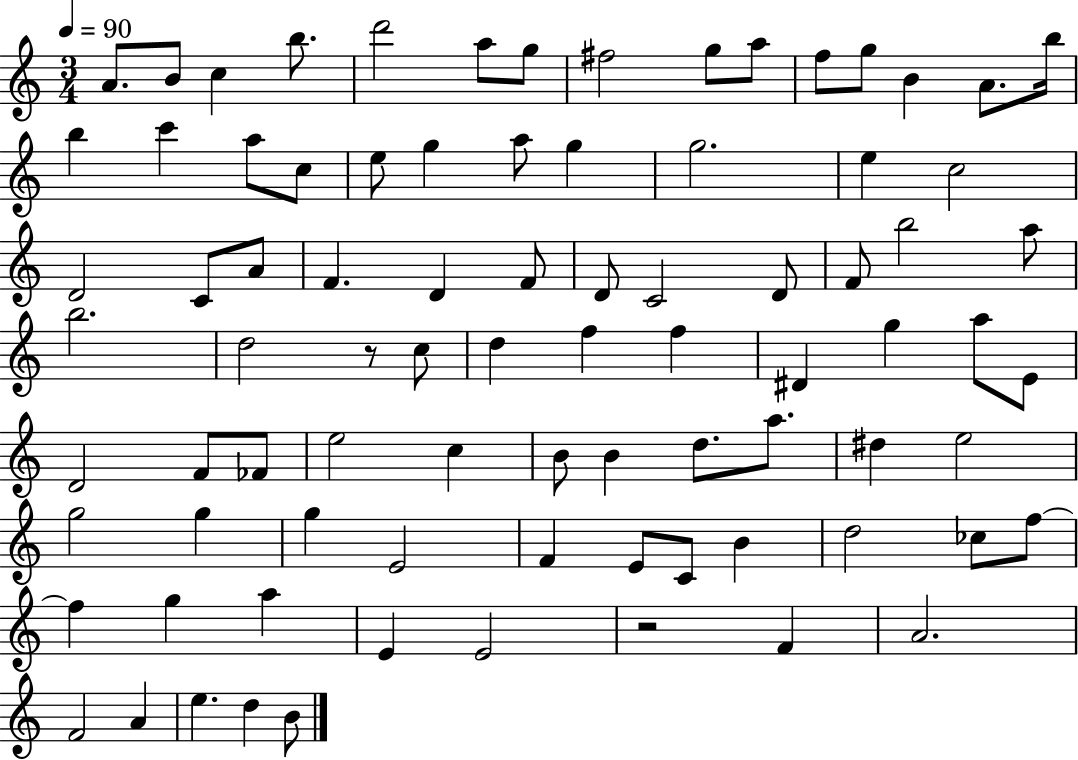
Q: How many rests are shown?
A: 2